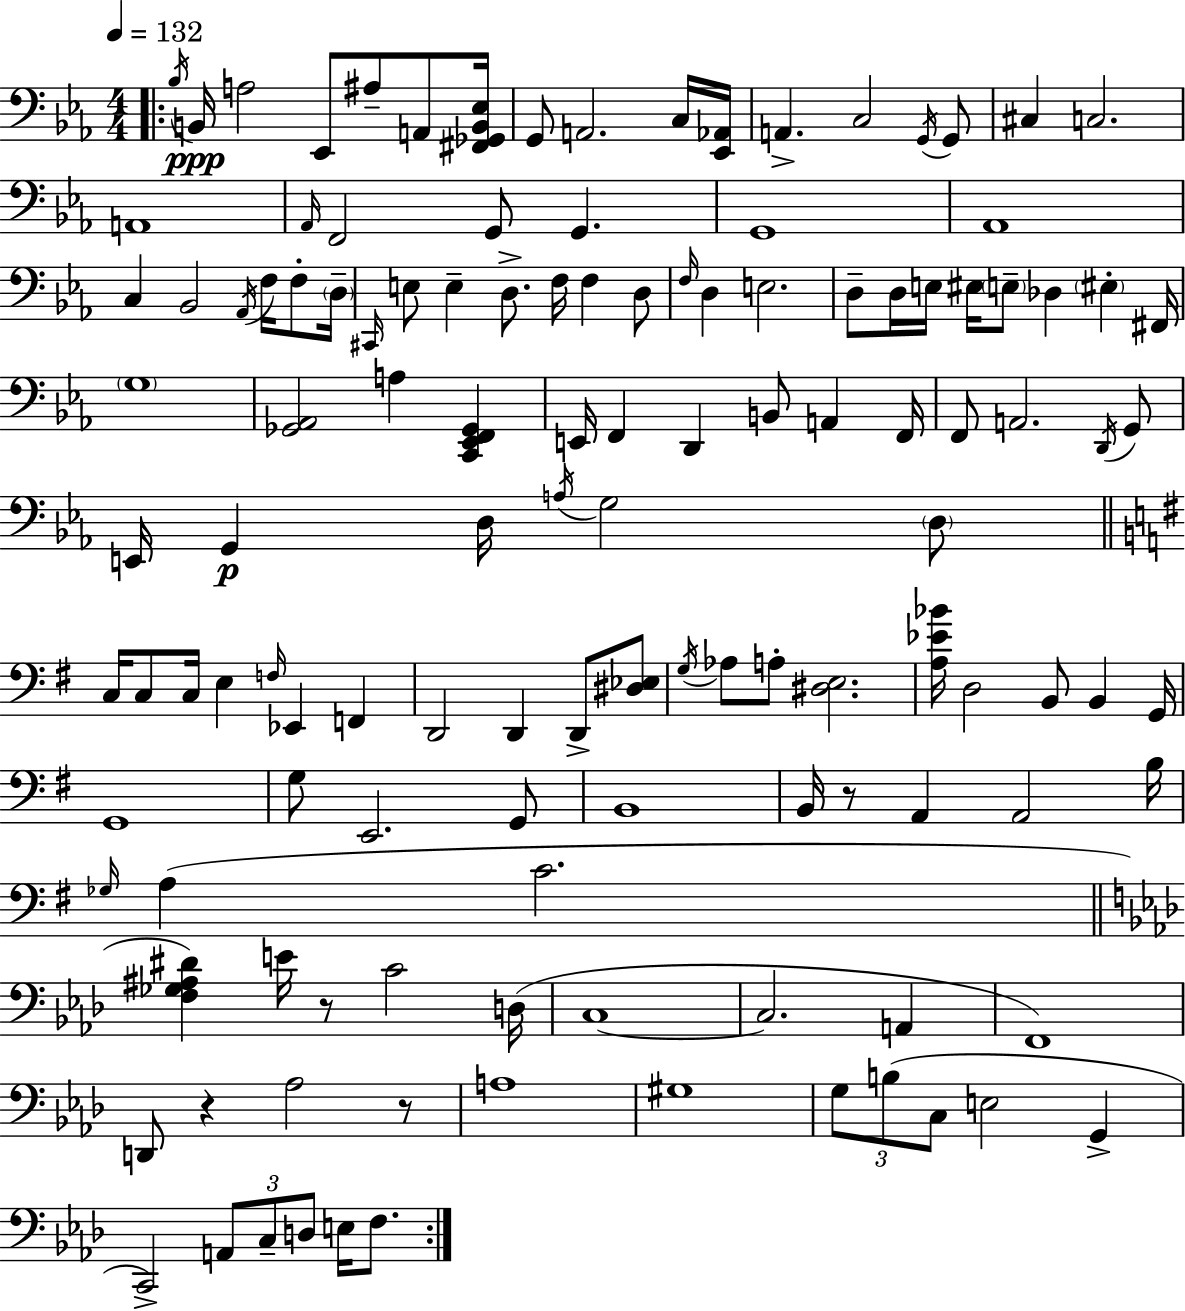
{Bb3/s} B2/s A3/h Eb2/e A#3/e A2/e [F#2,Gb2,B2,Eb3]/s G2/e A2/h. C3/s [Eb2,Ab2]/s A2/q. C3/h {G2/s} G2/e C#3/q C3/h. A2/w {Ab2/s} F2/h G2/e G2/q. G2/w Ab2/w C3/q Bb2/h {Ab2/s} F3/s F3/e D3/s {C#2/s} E3/e E3/q D3/e. F3/s F3/q D3/e {F3/s} D3/q E3/h. D3/e D3/s E3/s E#3/s E3/e Db3/q E#3/q F#2/s G3/w [Gb2,Ab2]/h A3/q [C2,Eb2,F2,Gb2]/q E2/s F2/q D2/q B2/e A2/q F2/s F2/e A2/h. {D2/s} G2/e E2/s G2/q D3/s {A3/s} G3/h D3/e C3/s C3/e C3/s E3/q {F3/s} Eb2/q F2/q D2/h D2/q D2/e [D#3,Eb3]/e {G3/s} Ab3/e A3/e [D#3,E3]/h. [A3,Eb4,Bb4]/s D3/h B2/e B2/q G2/s G2/w G3/e E2/h. G2/e B2/w B2/s R/e A2/q A2/h B3/s {Gb3/s} A3/q C4/h. [F3,Gb3,A#3,D#4]/q E4/s R/e C4/h D3/s C3/w C3/h. A2/q F2/w D2/e R/q Ab3/h R/e A3/w G#3/w 3(G3/e B3/e C3/e) E3/h G2/q C2/h 3(A2/e C3/e D3/e) E3/s F3/e.